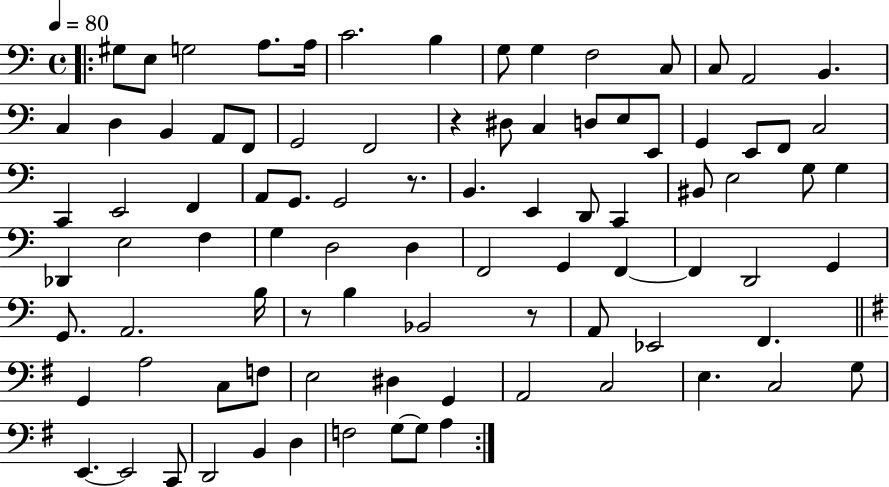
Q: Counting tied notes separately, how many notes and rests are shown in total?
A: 90